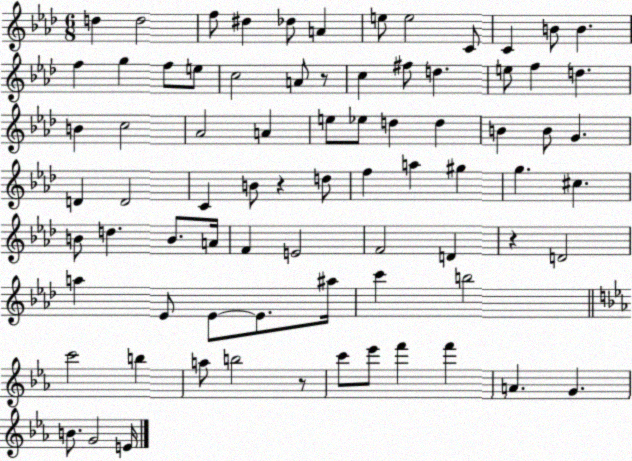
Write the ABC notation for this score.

X:1
T:
M:6/8
L:1/8
K:Ab
=d2 =d4 | f ^d2 _d =A2 | =e =e4 C | C2 =B =B3 |
f2 g2 f =e | c4 =A z | c2 ^f =d3 | =e f2 =d3 |
=B2 c4 | A4 =A2 | =e _e =d2 =d2 | =B2 =B G3 |
=D2 =D4 | C2 =B z2 =d | f2 =a2 ^g2 | g3 ^c3 |
=B =d3 =B3/2 =A/2 | F2 =E4 | F4 =D2 | z2 =D4 |
=a2 E E- E3/2 ^a/2 | c'2 =b4 ||
K:Eb
c'4 =b2 | =a =b4 z | c' e' f'2 f'2 | =A3 G3 |
=B3/2 G4 =E/2 |]